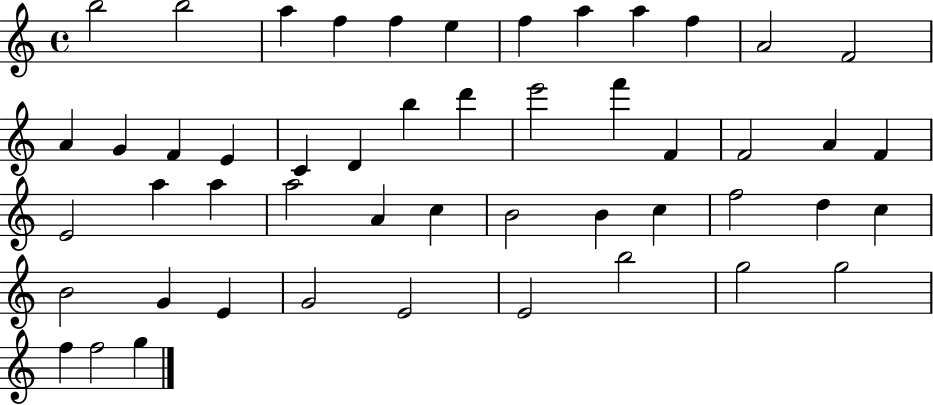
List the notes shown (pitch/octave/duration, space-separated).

B5/h B5/h A5/q F5/q F5/q E5/q F5/q A5/q A5/q F5/q A4/h F4/h A4/q G4/q F4/q E4/q C4/q D4/q B5/q D6/q E6/h F6/q F4/q F4/h A4/q F4/q E4/h A5/q A5/q A5/h A4/q C5/q B4/h B4/q C5/q F5/h D5/q C5/q B4/h G4/q E4/q G4/h E4/h E4/h B5/h G5/h G5/h F5/q F5/h G5/q